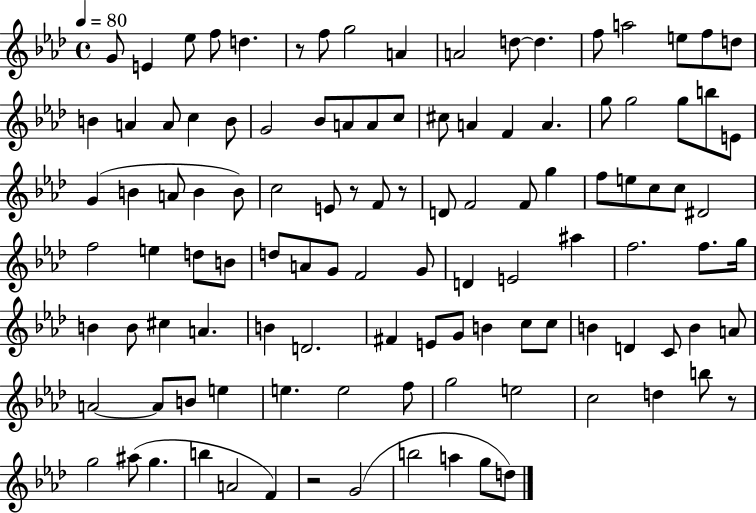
{
  \clef treble
  \time 4/4
  \defaultTimeSignature
  \key aes \major
  \tempo 4 = 80
  g'8 e'4 ees''8 f''8 d''4. | r8 f''8 g''2 a'4 | a'2 d''8~ d''4. | f''8 a''2 e''8 f''8 d''8 | \break b'4 a'4 a'8 c''4 b'8 | g'2 bes'8 a'8 a'8 c''8 | cis''8 a'4 f'4 a'4. | g''8 g''2 g''8 b''8 e'8 | \break g'4( b'4 a'8 b'4 b'8) | c''2 e'8 r8 f'8 r8 | d'8 f'2 f'8 g''4 | f''8 e''8 c''8 c''8 dis'2 | \break f''2 e''4 d''8 b'8 | d''8 a'8 g'8 f'2 g'8 | d'4 e'2 ais''4 | f''2. f''8. g''16 | \break b'4 b'8 cis''4 a'4. | b'4 d'2. | fis'4 e'8 g'8 b'4 c''8 c''8 | b'4 d'4 c'8 b'4 a'8 | \break a'2~ a'8 b'8 e''4 | e''4. e''2 f''8 | g''2 e''2 | c''2 d''4 b''8 r8 | \break g''2 ais''8( g''4. | b''4 a'2 f'4) | r2 g'2( | b''2 a''4 g''8 d''8) | \break \bar "|."
}